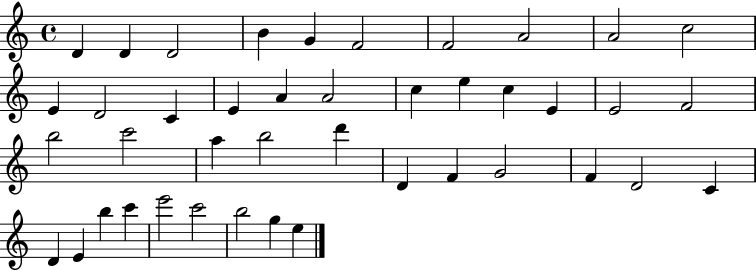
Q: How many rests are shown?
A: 0